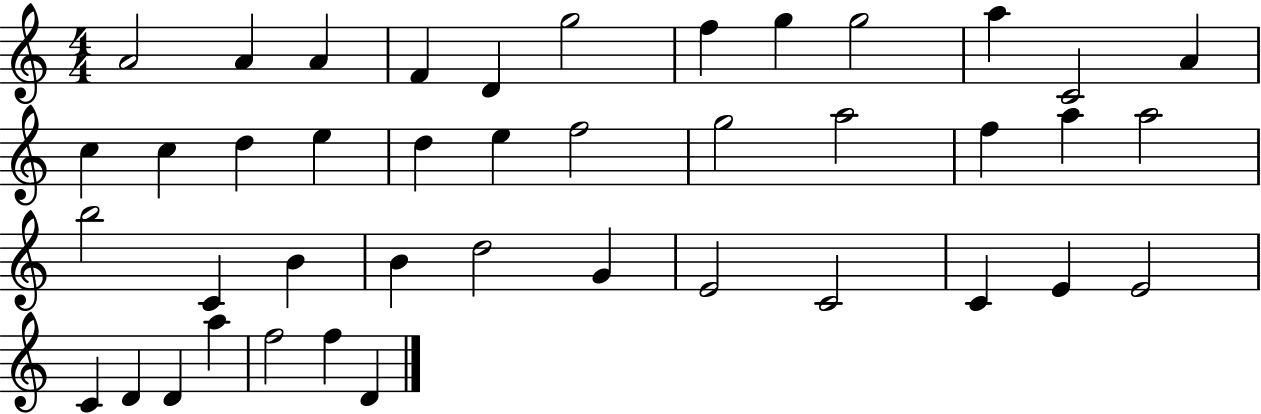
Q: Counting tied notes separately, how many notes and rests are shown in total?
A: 42